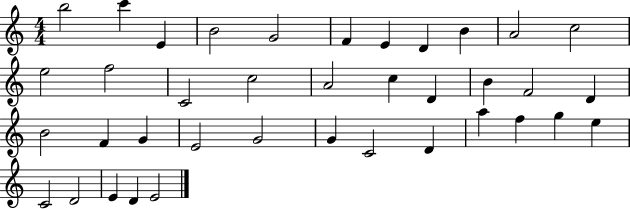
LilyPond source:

{
  \clef treble
  \numericTimeSignature
  \time 4/4
  \key c \major
  b''2 c'''4 e'4 | b'2 g'2 | f'4 e'4 d'4 b'4 | a'2 c''2 | \break e''2 f''2 | c'2 c''2 | a'2 c''4 d'4 | b'4 f'2 d'4 | \break b'2 f'4 g'4 | e'2 g'2 | g'4 c'2 d'4 | a''4 f''4 g''4 e''4 | \break c'2 d'2 | e'4 d'4 e'2 | \bar "|."
}